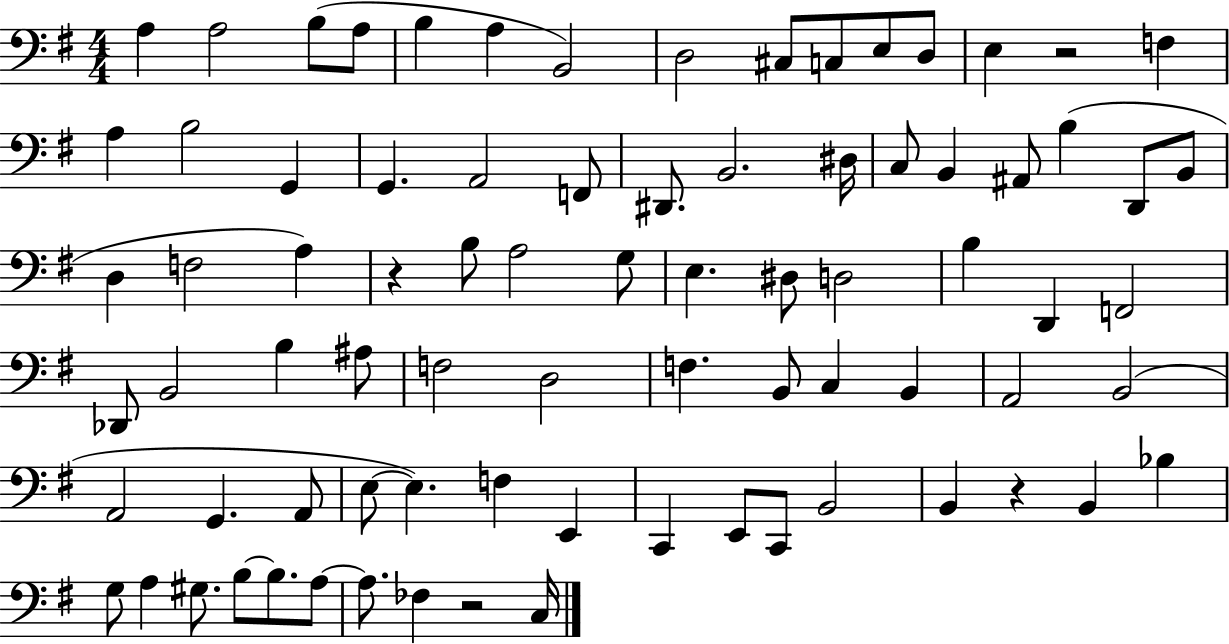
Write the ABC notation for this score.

X:1
T:
M:4/4
L:1/8
K:G clef=bass
A,2 A,4 (B, A, | B,2 A,2 B,,4) | D,4 ^C, =C, E, D, | E,2 z4 =F,2 |
A,2 B,4 G,,2 | G,,3 A,,4 =F,, | ^D,,3/2 B,,6 ^D,/2 | C, B,,2 ^A,, (B,2 D,, B,, |
D,2 =F,4 A,2) | z2 B, A,4 G, | E,3 ^D, =D,4 | B,2 D,,2 =F,,4 |
_D,, B,,4 B,2 ^A, | =F,4 D,4 | =F,3 B,, C,2 B,,2 | A,,4 (B,,4 |
A,,4 G,,3 A,, | E,- E,3) =F,2 E,,2 | C,,2 E,, C,, B,,4 | B,,2 z2 B,,2 _B,2 |
G, A,2 ^G,3/2 B,- B,3/2 A,- | A,3/2 _F,2 z4 C,/2 |]